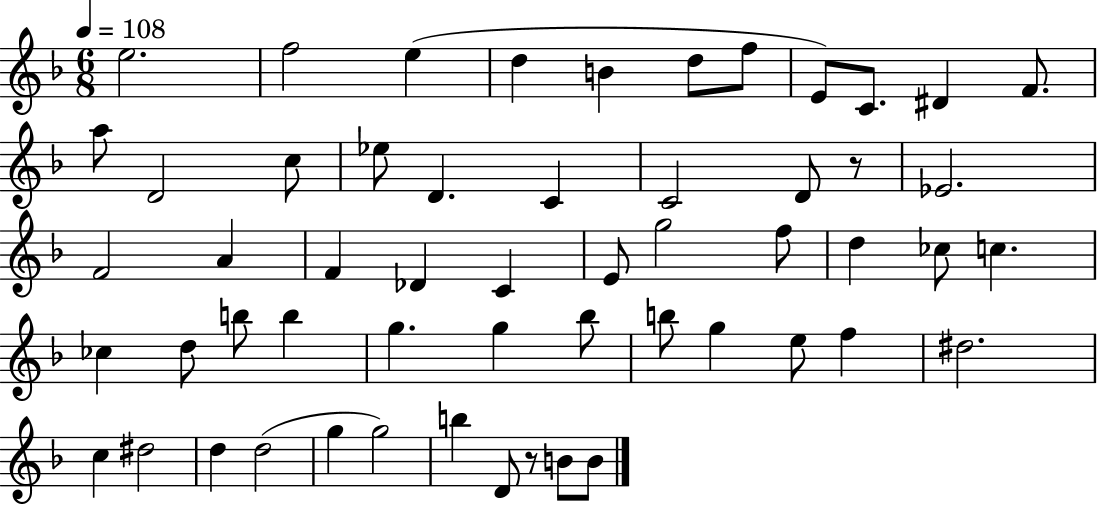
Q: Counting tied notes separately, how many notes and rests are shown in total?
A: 55